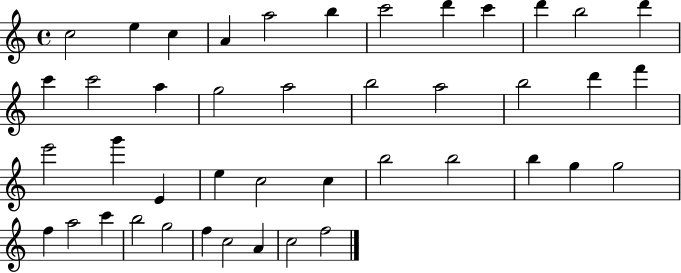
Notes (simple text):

C5/h E5/q C5/q A4/q A5/h B5/q C6/h D6/q C6/q D6/q B5/h D6/q C6/q C6/h A5/q G5/h A5/h B5/h A5/h B5/h D6/q F6/q E6/h G6/q E4/q E5/q C5/h C5/q B5/h B5/h B5/q G5/q G5/h F5/q A5/h C6/q B5/h G5/h F5/q C5/h A4/q C5/h F5/h